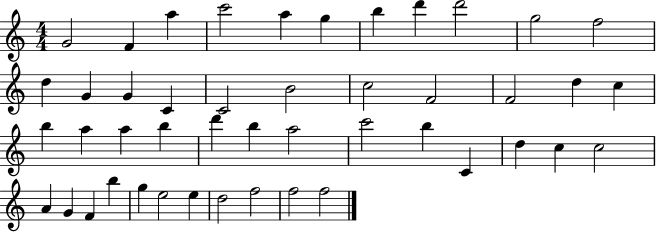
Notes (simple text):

G4/h F4/q A5/q C6/h A5/q G5/q B5/q D6/q D6/h G5/h F5/h D5/q G4/q G4/q C4/q C4/h B4/h C5/h F4/h F4/h D5/q C5/q B5/q A5/q A5/q B5/q D6/q B5/q A5/h C6/h B5/q C4/q D5/q C5/q C5/h A4/q G4/q F4/q B5/q G5/q E5/h E5/q D5/h F5/h F5/h F5/h